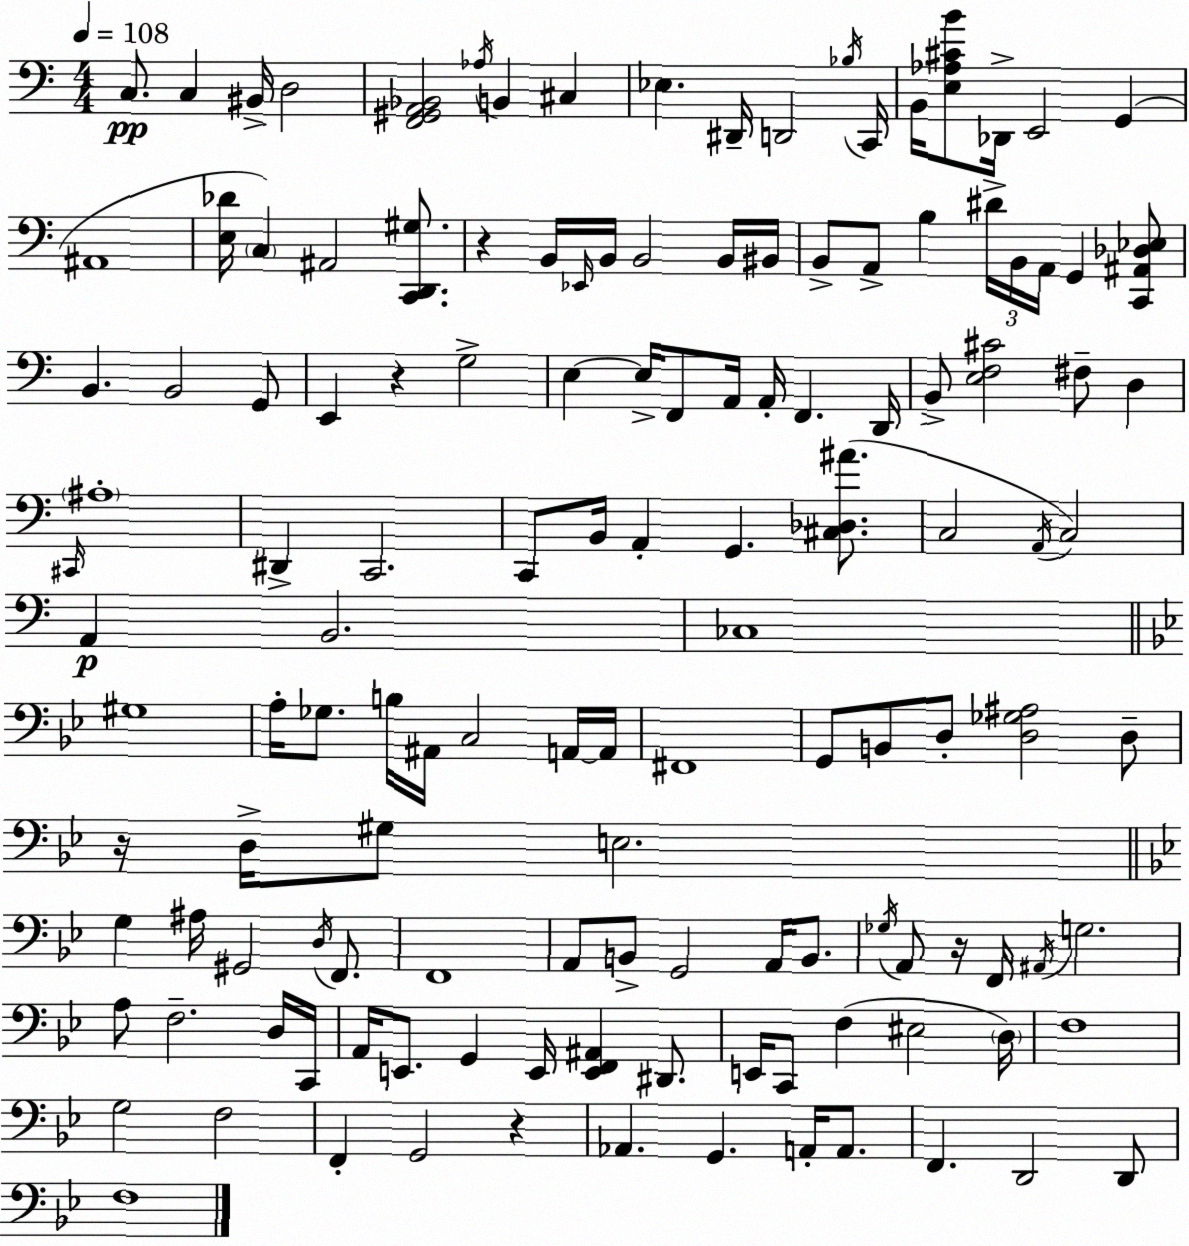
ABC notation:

X:1
T:
M:4/4
L:1/8
Q:1/4=108
K:Am clef=bass
!pp!C,3/2 C,2 !accent!^B,,/2 D,4 | [F,,^G,,A,,_B,,]4 {/_A,/2} =B,,2 ^C,2 | _E,3 !tenuto!^D,,/2 =D,,4 {/_B,/2} C,,/2 | B,,/2 [E,_A,^CB] !accent!_D,,/2 E,,4 (G,,2 |
^A,,8 | [E,_D]/2 C,2) ^A,,4 [C,,=D,,^G,]3/2 | z2 B,,/2 {_E,,/2} B,,/2 B,,4 B,,/2 ^B,,/2 | !accent!B,, !accent!A,, B,2 (3!accent!^D/2 B,,/2 A,,/2 G,,2 [C,,^A,,_D,_E,] |
B,,3 B,,4 G,, | E,,2 z2 !accent!G,4 | E,2- !accent!E,/2 F,, A,,/2 .A,,/2 F,,3 D,,/2 | !accent!B,, [E,F,^C]4 !tenuto!^F, D,2 |
{^C,,/2} .^A,8 | !accent!^D,,2 C,,6 | C,, B,,/2 .A,,2 G,,3 ([^C,_D,^A]3/2 | C,4 {/A,,/2} C,4) |
!p!A,,2 B,,6 | _C,8 ||
K:Bb clef=bass
^G,8 | .A,/2 _G,3/2 =B,/2 ^A,,/2 C,4 =A,,/2- =A,,/2 | ^F,,8 | G,, =B,, .D, [D,_G,^A,]4 !tenuto!D, |
z/2 !accent!D,/2 ^G, =E,6 ||
K:Gm clef=bass
G,2 ^A,/2 ^G,,4 {/D,/2} F,,3/2 | F,,8 | A,, !accent!=B,, G,,4 A,,/2 =B,,3/2 | {/_G,/2} A,, z/2 F,,/2 {/^A,,/2} =G,6 |
A, !tenuto!F,6 D,/2 C,,/2 | A,,/2 =E,,3/2 G,,2 =E,,/2 [=E,,F,,^A,,]2 ^D,,3/2 | =E,,/2 C,, (F,2 ^E,4 D,/2) | F,8 |
G,4 F,4 | .F,,2 G,,4 z2 | _A,,3 G,,3 .=A,,/2 =A,,3/2 | F,,3 D,,4 D,, |
F,8 |]